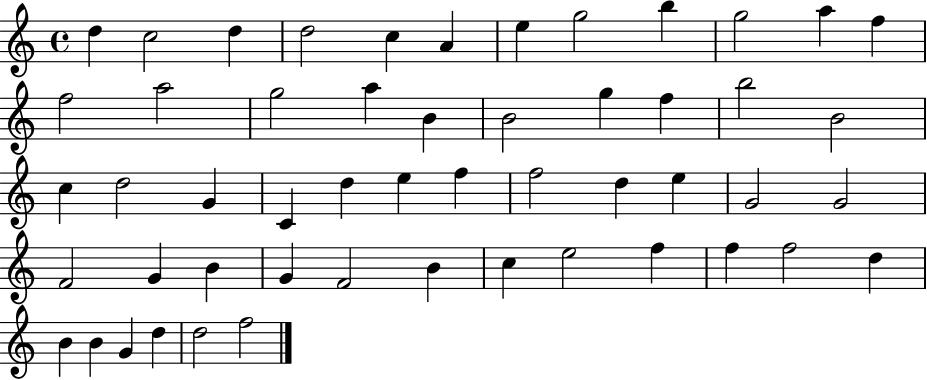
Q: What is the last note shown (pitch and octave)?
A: F5